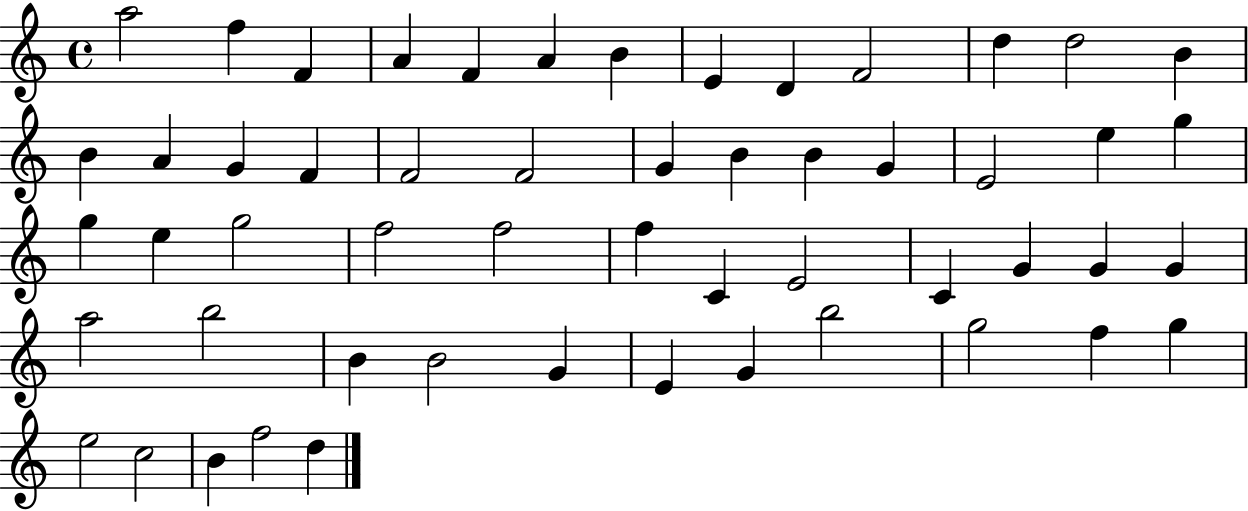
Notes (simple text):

A5/h F5/q F4/q A4/q F4/q A4/q B4/q E4/q D4/q F4/h D5/q D5/h B4/q B4/q A4/q G4/q F4/q F4/h F4/h G4/q B4/q B4/q G4/q E4/h E5/q G5/q G5/q E5/q G5/h F5/h F5/h F5/q C4/q E4/h C4/q G4/q G4/q G4/q A5/h B5/h B4/q B4/h G4/q E4/q G4/q B5/h G5/h F5/q G5/q E5/h C5/h B4/q F5/h D5/q